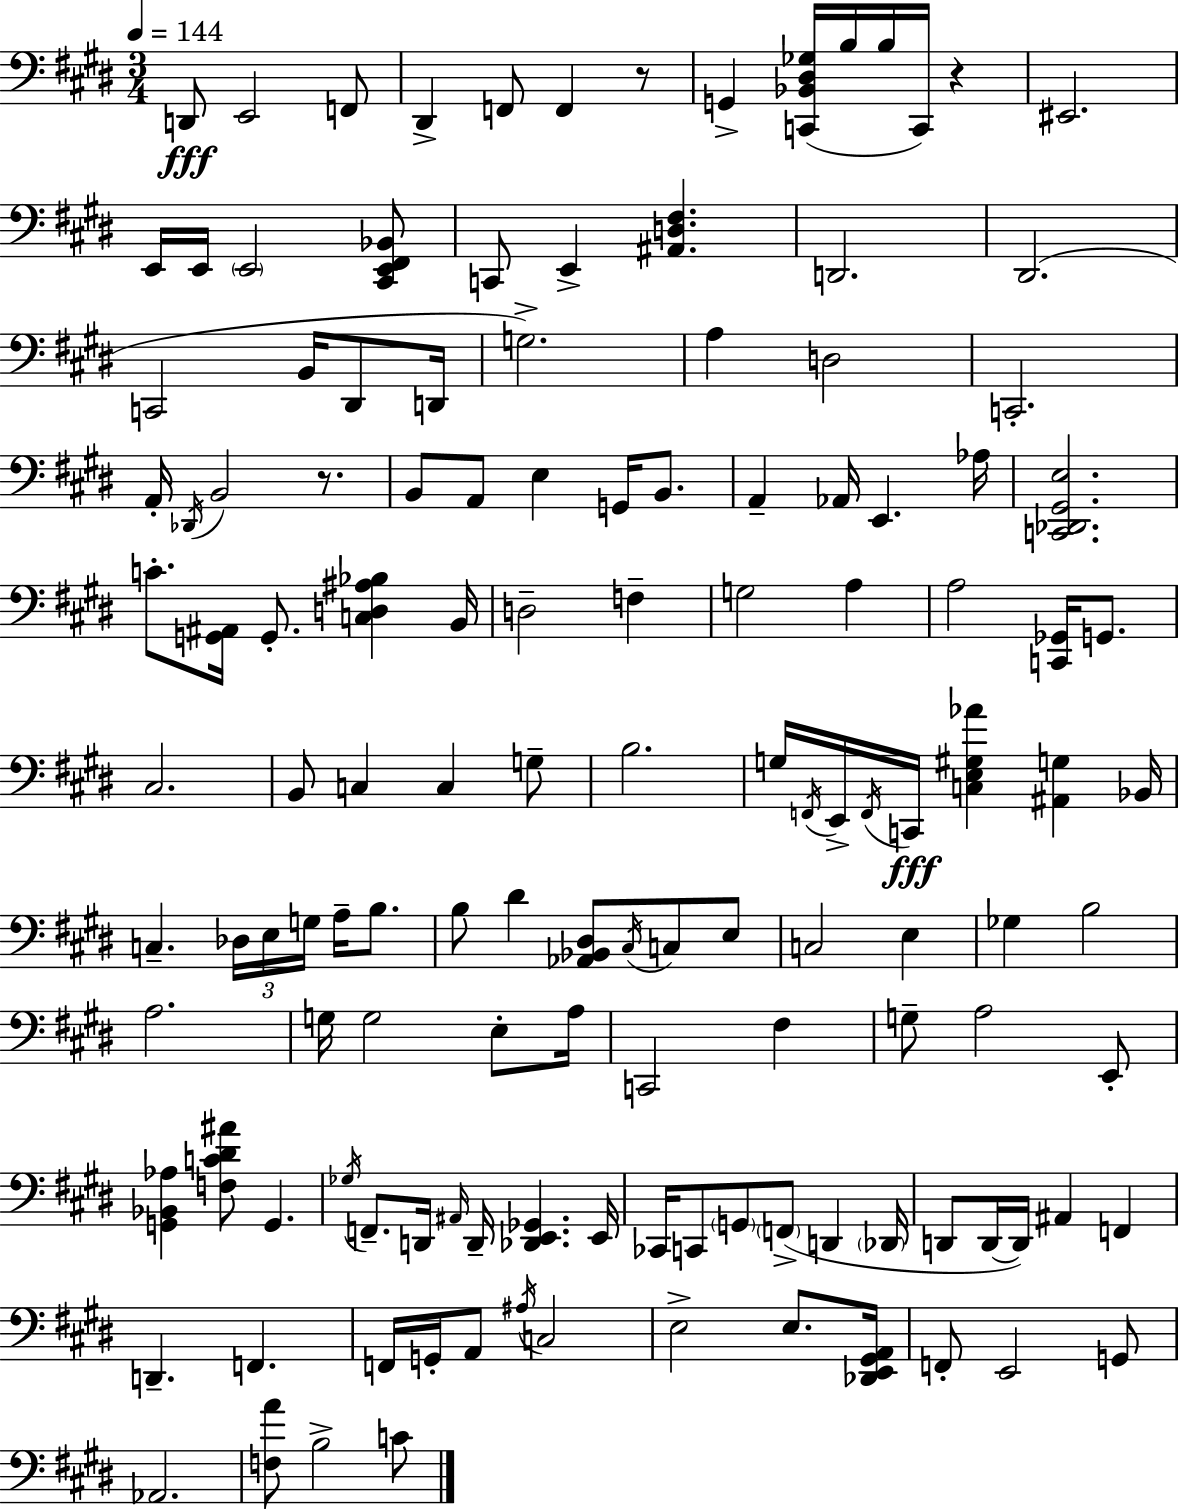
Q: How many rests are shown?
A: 3